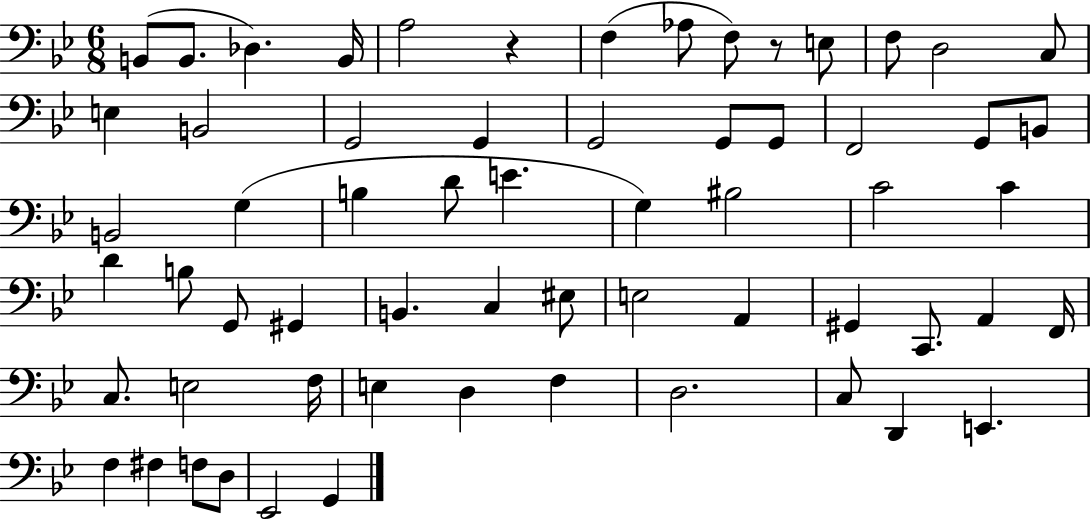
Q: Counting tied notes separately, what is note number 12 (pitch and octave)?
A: C3